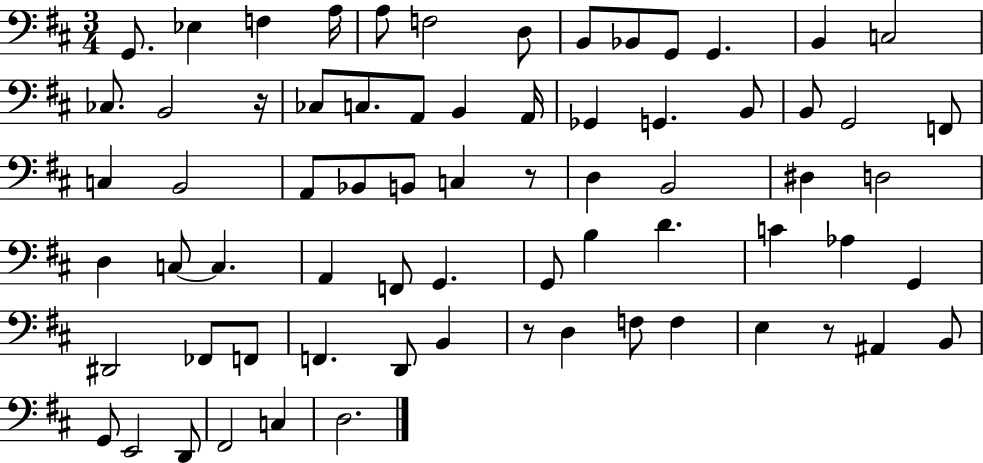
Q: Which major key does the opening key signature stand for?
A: D major